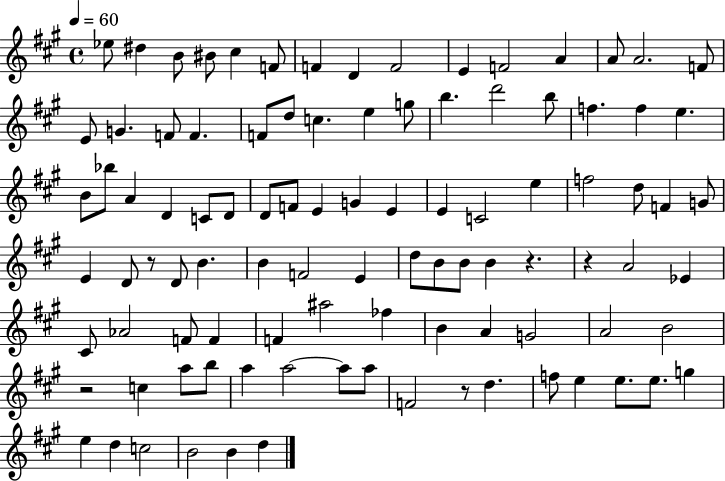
Eb5/e D#5/q B4/e B#4/e C#5/q F4/e F4/q D4/q F4/h E4/q F4/h A4/q A4/e A4/h. F4/e E4/e G4/q. F4/e F4/q. F4/e D5/e C5/q. E5/q G5/e B5/q. D6/h B5/e F5/q. F5/q E5/q. B4/e Bb5/e A4/q D4/q C4/e D4/e D4/e F4/e E4/q G4/q E4/q E4/q C4/h E5/q F5/h D5/e F4/q G4/e E4/q D4/e R/e D4/e B4/q. B4/q F4/h E4/q D5/e B4/e B4/e B4/q R/q. R/q A4/h Eb4/q C#4/e Ab4/h F4/e F4/q F4/q A#5/h Fb5/q B4/q A4/q G4/h A4/h B4/h R/h C5/q A5/e B5/e A5/q A5/h A5/e A5/e F4/h R/e D5/q. F5/e E5/q E5/e. E5/e. G5/q E5/q D5/q C5/h B4/h B4/q D5/q